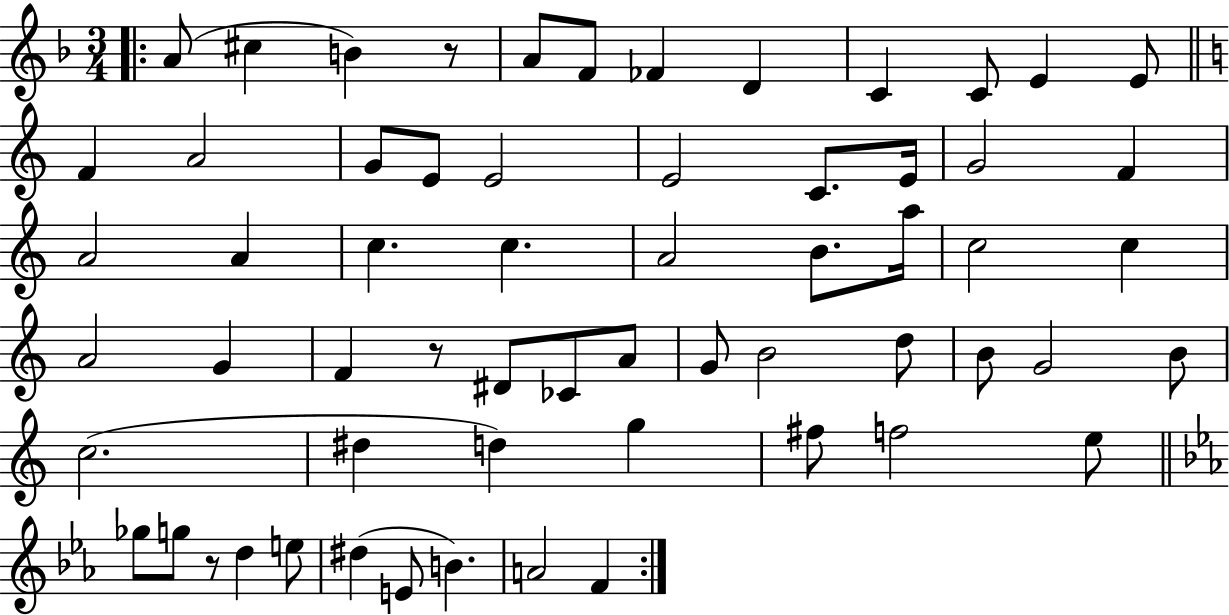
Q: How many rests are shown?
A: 3